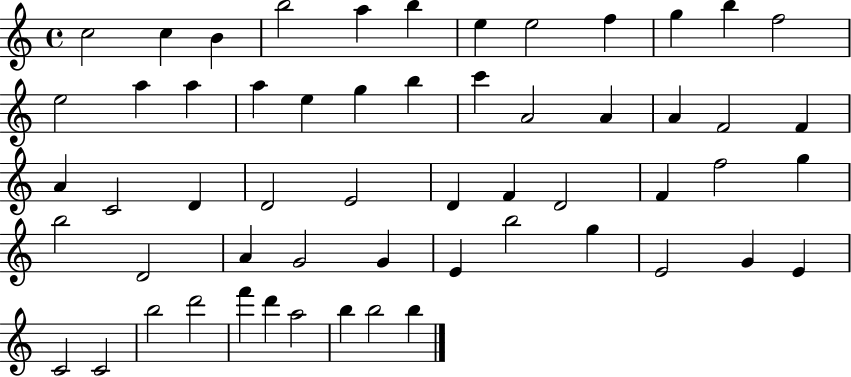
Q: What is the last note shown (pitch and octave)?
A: B5